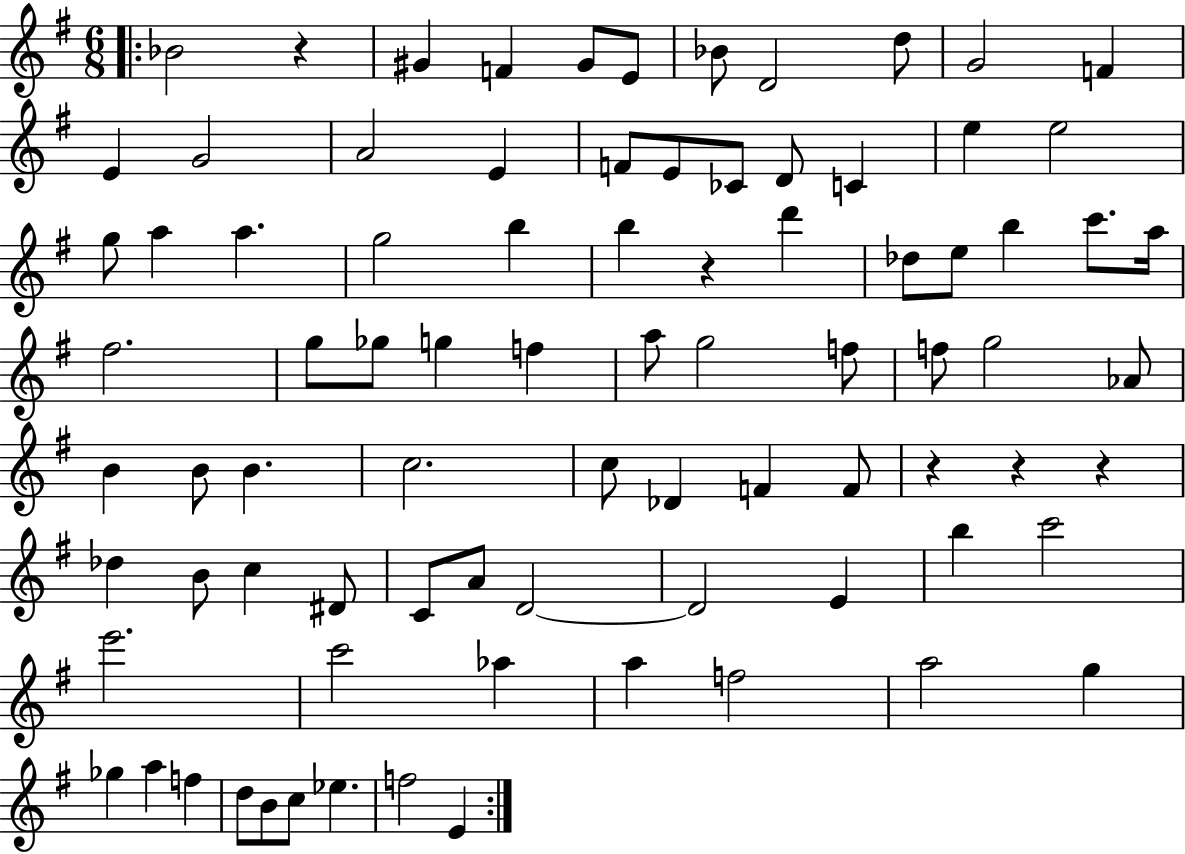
Bb4/h R/q G#4/q F4/q G#4/e E4/e Bb4/e D4/h D5/e G4/h F4/q E4/q G4/h A4/h E4/q F4/e E4/e Cb4/e D4/e C4/q E5/q E5/h G5/e A5/q A5/q. G5/h B5/q B5/q R/q D6/q Db5/e E5/e B5/q C6/e. A5/s F#5/h. G5/e Gb5/e G5/q F5/q A5/e G5/h F5/e F5/e G5/h Ab4/e B4/q B4/e B4/q. C5/h. C5/e Db4/q F4/q F4/e R/q R/q R/q Db5/q B4/e C5/q D#4/e C4/e A4/e D4/h D4/h E4/q B5/q C6/h E6/h. C6/h Ab5/q A5/q F5/h A5/h G5/q Gb5/q A5/q F5/q D5/e B4/e C5/e Eb5/q. F5/h E4/q